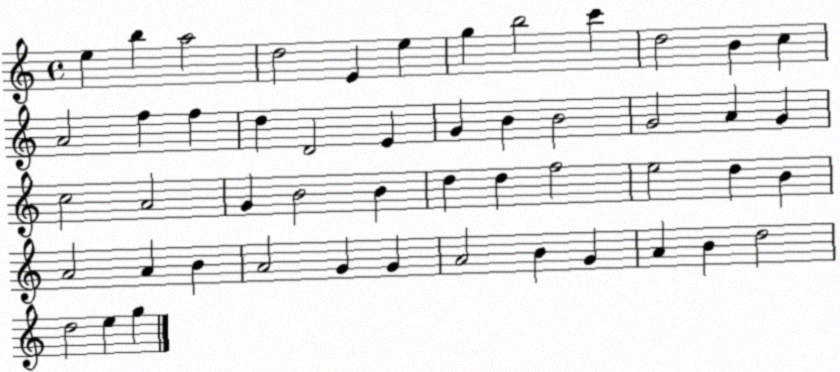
X:1
T:
M:C
L:1/8
K:C
e2 b2 a4 | d4 E2 e2 | g2 b4 c'2 | d4 B2 c2 |
A4 f2 f2 | d2 D4 E2 | G2 B2 B4 | G4 A2 G2 |
c4 A4 | G2 B4 B2 | d2 d2 f4 | e4 d2 B2 |
A4 A2 B2 | A4 G2 G2 | A4 B2 G2 | A2 B2 d4 |
d4 e2 g2 |]